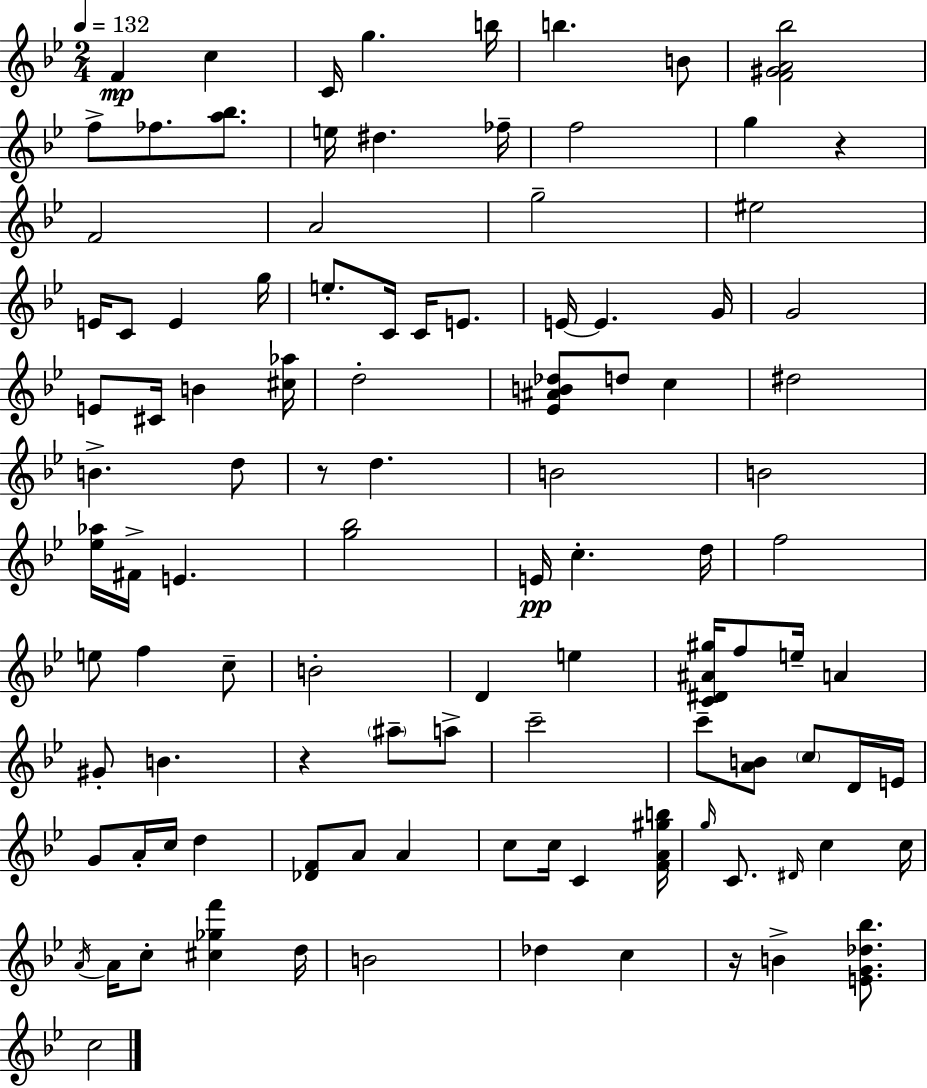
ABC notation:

X:1
T:
M:2/4
L:1/8
Q:1/4=132
K:Gm
!mp!F2 c2 | C/2 g3 =b/2 | =b3 =B | [F^GAb]4 |
!accent!f _f3/2 [ab]3/2 | =e/2 ^d3 !tenuto!_f/2 | f4 | g2 z2 |
F4 | A4 | !tenuto!g4 | ^e4 |
=E/2 C =E2 g/2 | .=e3/2 C/2 C/2 =E3/2 | =E/2- =E3 G/2 | G4 |
=E ^C/2 =B2 [^c_a]/2 | .d4 | [E^A=B_d] =d c2 | ^d4 |
!accent!=B3 d | z d3 | =B4 | =B4 |
[e_a]/2 !accent!^F/2 =E3 | [gb]4 | !pp!=E/2 .c3 d/2 | f4 |
=e f2 !tenuto!c | .=B4 | D2 =e2 | [C^D^A^g]/2 f !tenuto!=e/2 =A2 |
.^G =B3 | z2 !tenuto!^a !accent!=a | !tenuto!c'4 | !tenuto!c' [A=B] c D/2 =E/2 |
G .A/2 c/2 d2 | [_DF] A A2 | c c/2 C2 [FA^g=b]/2 | {g/2} C3/2 {^D/2} c2 c/2 |
{/A/2} A/2 .c [^c_gf']2 d/2 | =B4 | _d2 c2 | z/2 !accent!=B2 [=EG_d_b]3/2 |
c4 |]